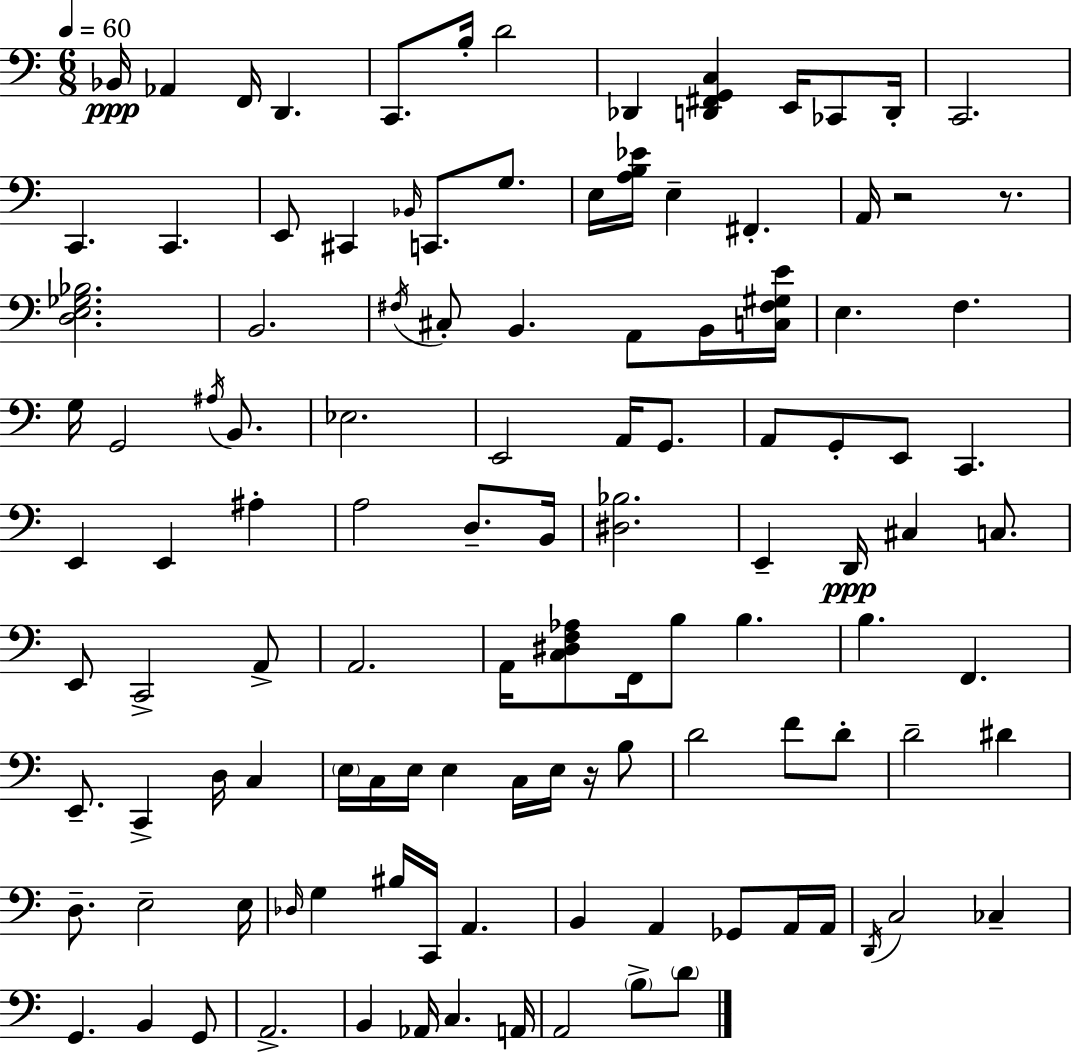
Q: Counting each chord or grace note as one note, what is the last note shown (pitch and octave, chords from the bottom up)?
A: D4